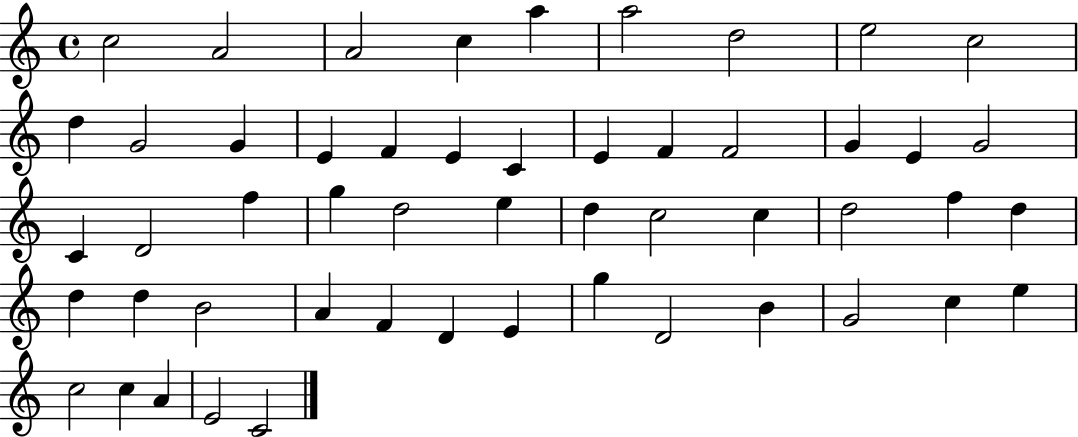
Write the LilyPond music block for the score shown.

{
  \clef treble
  \time 4/4
  \defaultTimeSignature
  \key c \major
  c''2 a'2 | a'2 c''4 a''4 | a''2 d''2 | e''2 c''2 | \break d''4 g'2 g'4 | e'4 f'4 e'4 c'4 | e'4 f'4 f'2 | g'4 e'4 g'2 | \break c'4 d'2 f''4 | g''4 d''2 e''4 | d''4 c''2 c''4 | d''2 f''4 d''4 | \break d''4 d''4 b'2 | a'4 f'4 d'4 e'4 | g''4 d'2 b'4 | g'2 c''4 e''4 | \break c''2 c''4 a'4 | e'2 c'2 | \bar "|."
}